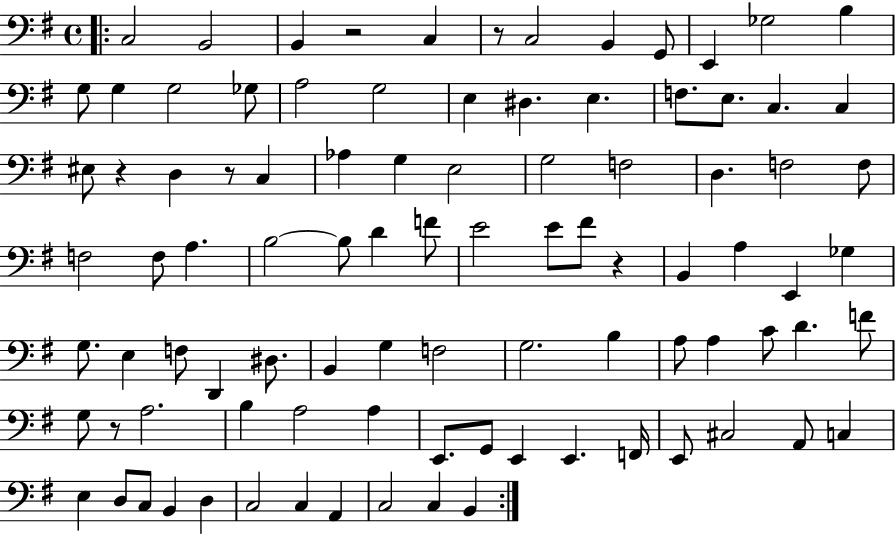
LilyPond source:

{
  \clef bass
  \time 4/4
  \defaultTimeSignature
  \key g \major
  \repeat volta 2 { \bar ".|:" c2 b,2 | b,4 r2 c4 | r8 c2 b,4 g,8 | e,4 ges2 b4 | \break g8 g4 g2 ges8 | a2 g2 | e4 dis4. e4. | f8. e8. c4. c4 | \break eis8 r4 d4 r8 c4 | aes4 g4 e2 | g2 f2 | d4. f2 f8 | \break f2 f8 a4. | b2~ b8 d'4 f'8 | e'2 e'8 fis'8 r4 | b,4 a4 e,4 ges4 | \break g8. e4 f8 d,4 dis8. | b,4 g4 f2 | g2. b4 | a8 a4 c'8 d'4. f'8 | \break g8 r8 a2. | b4 a2 a4 | e,8. g,8 e,4 e,4. f,16 | e,8 cis2 a,8 c4 | \break e4 d8 c8 b,4 d4 | c2 c4 a,4 | c2 c4 b,4 | }
}